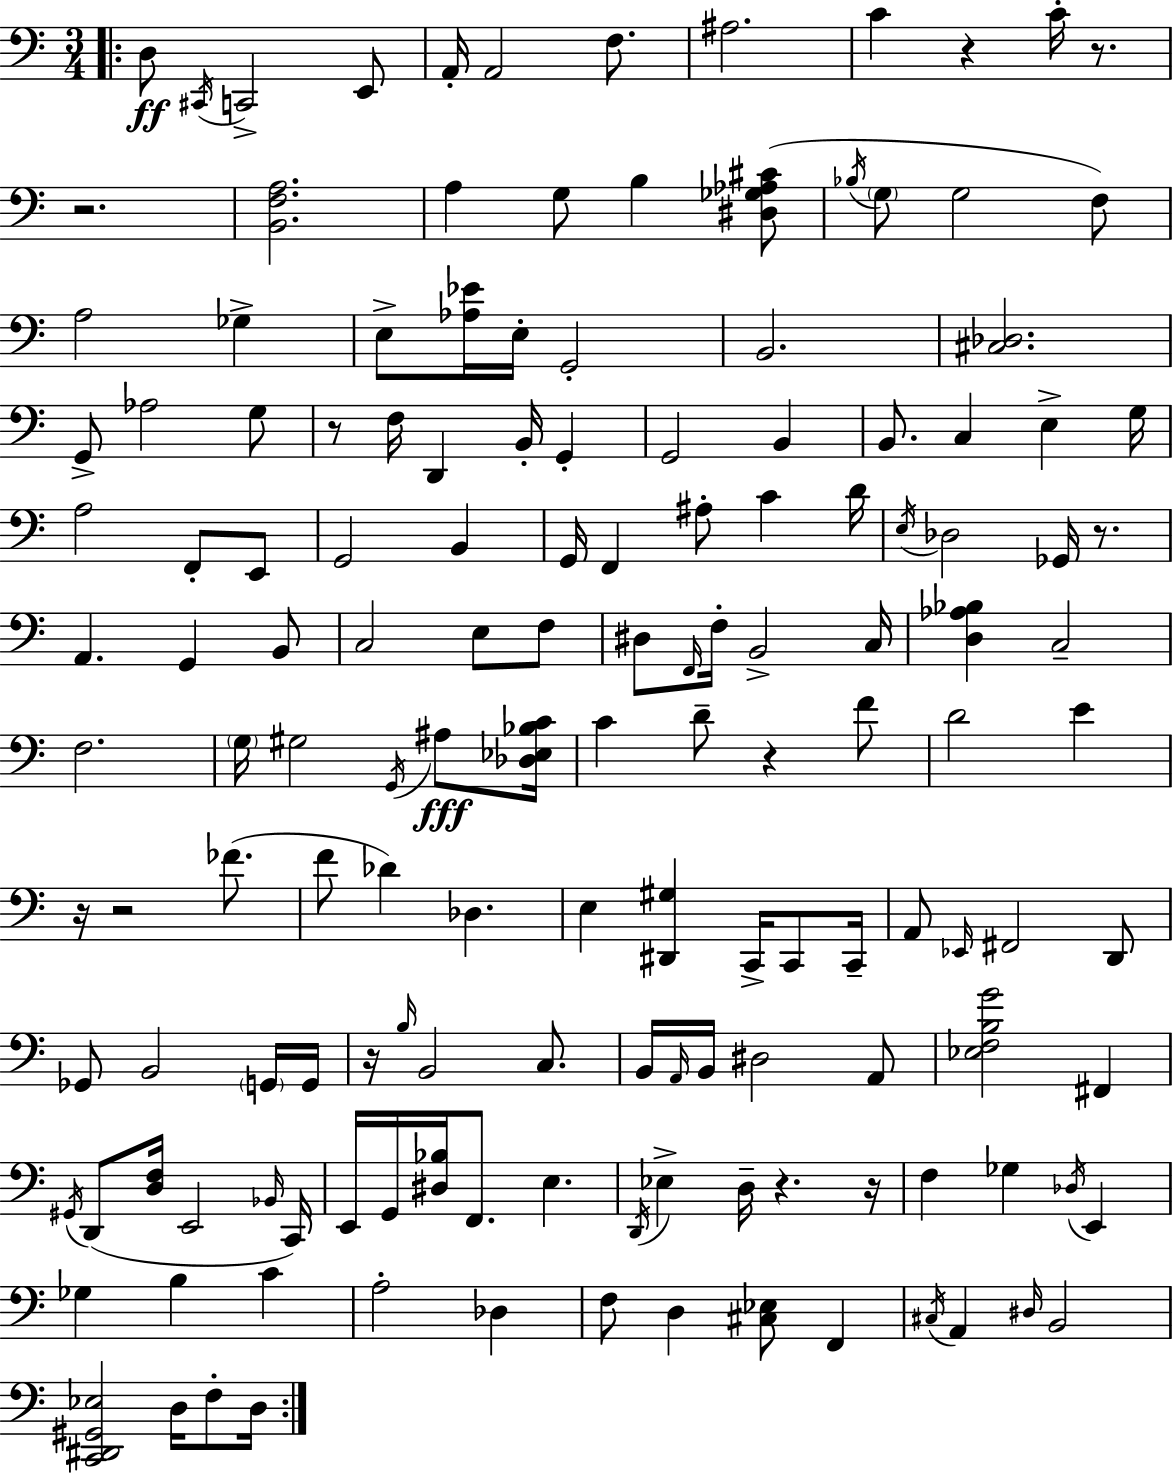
D3/e {C#2/s} C2/h E2/e A2/s A2/h F3/e. A#3/h. C4/q R/q C4/s R/e. R/h. [B2,F3,A3]/h. A3/q G3/e B3/q [D#3,Gb3,Ab3,C#4]/e {Bb3/s} G3/e G3/h F3/e A3/h Gb3/q E3/e [Ab3,Eb4]/s E3/s G2/h B2/h. [C#3,Db3]/h. G2/e Ab3/h G3/e R/e F3/s D2/q B2/s G2/q G2/h B2/q B2/e. C3/q E3/q G3/s A3/h F2/e E2/e G2/h B2/q G2/s F2/q A#3/e C4/q D4/s {E3/s} Db3/h Gb2/s R/e. A2/q. G2/q B2/e C3/h E3/e F3/e D#3/e {F2/s} F3/s B2/h C3/s [D3,Ab3,Bb3]/q C3/h F3/h. G3/s G#3/h {G2/s} A#3/e [Db3,Eb3,Bb3,C4]/s C4/q D4/e R/q F4/e D4/h E4/q R/s R/h Fb4/e. F4/e Db4/q Db3/q. E3/q [D#2,G#3]/q C2/s C2/e C2/s A2/e {Eb2/s} F#2/h D2/e Gb2/e B2/h G2/s G2/s R/s {B3/s} B2/h C3/e. B2/s {A2/s} B2/s D#3/h A2/e [Eb3,F3,B3,G4]/h F#2/q {G#2/s} D2/e [D3,F3]/s E2/h {Bb2/s} C2/s E2/s G2/s [D#3,Bb3]/s F2/e. E3/q. {D2/s} Eb3/q D3/s R/q. R/s F3/q Gb3/q {Db3/s} E2/q Gb3/q B3/q C4/q A3/h Db3/q F3/e D3/q [C#3,Eb3]/e F2/q {C#3/s} A2/q {D#3/s} B2/h [C2,D#2,G#2,Eb3]/h D3/s F3/e D3/s